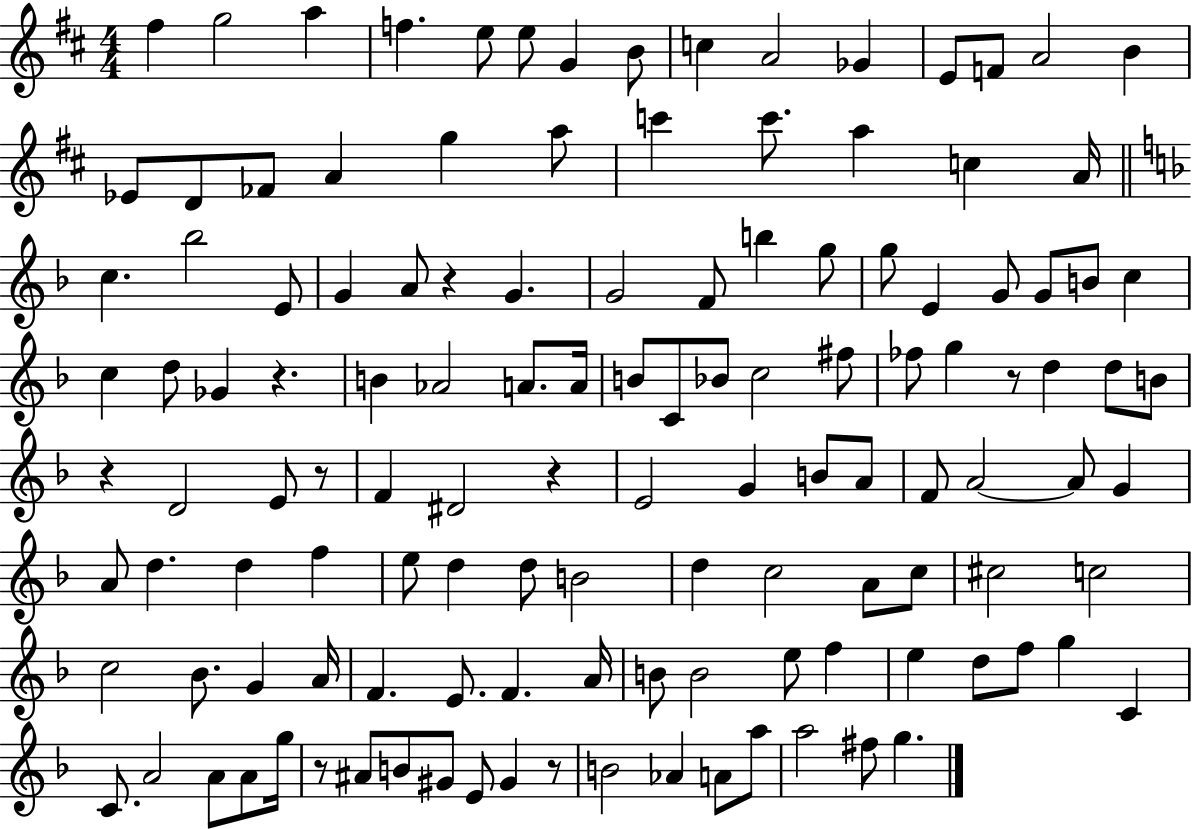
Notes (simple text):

F#5/q G5/h A5/q F5/q. E5/e E5/e G4/q B4/e C5/q A4/h Gb4/q E4/e F4/e A4/h B4/q Eb4/e D4/e Fb4/e A4/q G5/q A5/e C6/q C6/e. A5/q C5/q A4/s C5/q. Bb5/h E4/e G4/q A4/e R/q G4/q. G4/h F4/e B5/q G5/e G5/e E4/q G4/e G4/e B4/e C5/q C5/q D5/e Gb4/q R/q. B4/q Ab4/h A4/e. A4/s B4/e C4/e Bb4/e C5/h F#5/e Fb5/e G5/q R/e D5/q D5/e B4/e R/q D4/h E4/e R/e F4/q D#4/h R/q E4/h G4/q B4/e A4/e F4/e A4/h A4/e G4/q A4/e D5/q. D5/q F5/q E5/e D5/q D5/e B4/h D5/q C5/h A4/e C5/e C#5/h C5/h C5/h Bb4/e. G4/q A4/s F4/q. E4/e. F4/q. A4/s B4/e B4/h E5/e F5/q E5/q D5/e F5/e G5/q C4/q C4/e. A4/h A4/e A4/e G5/s R/e A#4/e B4/e G#4/e E4/e G#4/q R/e B4/h Ab4/q A4/e A5/e A5/h F#5/e G5/q.